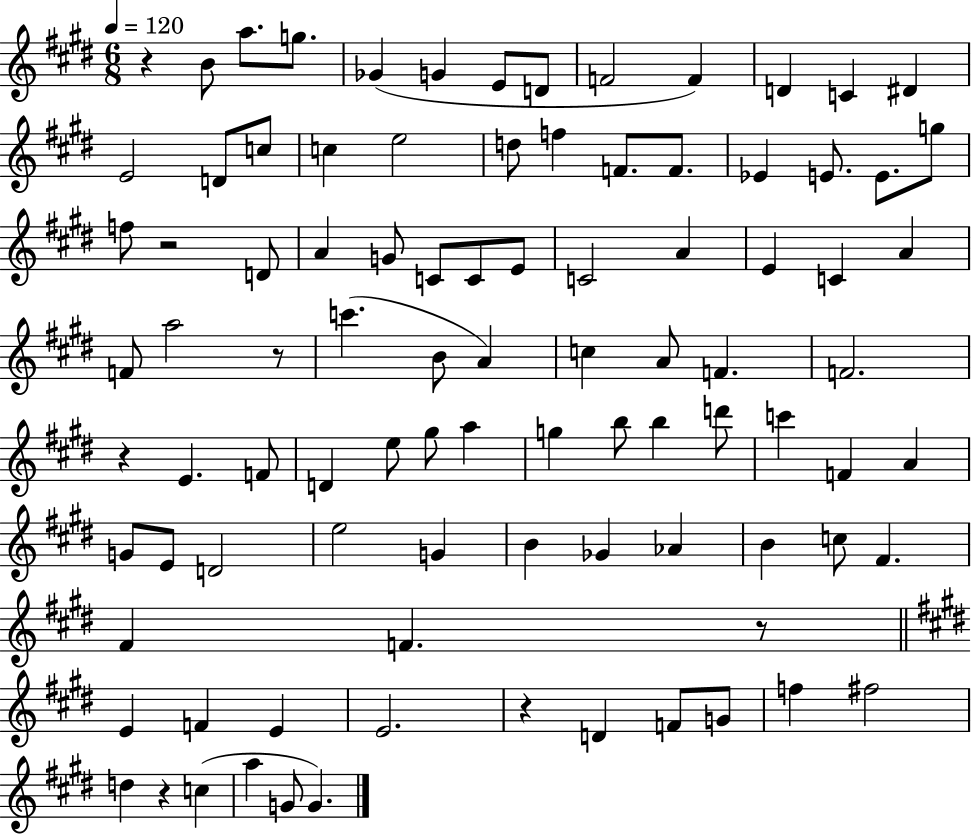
{
  \clef treble
  \numericTimeSignature
  \time 6/8
  \key e \major
  \tempo 4 = 120
  r4 b'8 a''8. g''8. | ges'4( g'4 e'8 d'8 | f'2 f'4) | d'4 c'4 dis'4 | \break e'2 d'8 c''8 | c''4 e''2 | d''8 f''4 f'8. f'8. | ees'4 e'8. e'8. g''8 | \break f''8 r2 d'8 | a'4 g'8 c'8 c'8 e'8 | c'2 a'4 | e'4 c'4 a'4 | \break f'8 a''2 r8 | c'''4.( b'8 a'4) | c''4 a'8 f'4. | f'2. | \break r4 e'4. f'8 | d'4 e''8 gis''8 a''4 | g''4 b''8 b''4 d'''8 | c'''4 f'4 a'4 | \break g'8 e'8 d'2 | e''2 g'4 | b'4 ges'4 aes'4 | b'4 c''8 fis'4. | \break fis'4 f'4. r8 | \bar "||" \break \key e \major e'4 f'4 e'4 | e'2. | r4 d'4 f'8 g'8 | f''4 fis''2 | \break d''4 r4 c''4( | a''4 g'8 g'4.) | \bar "|."
}